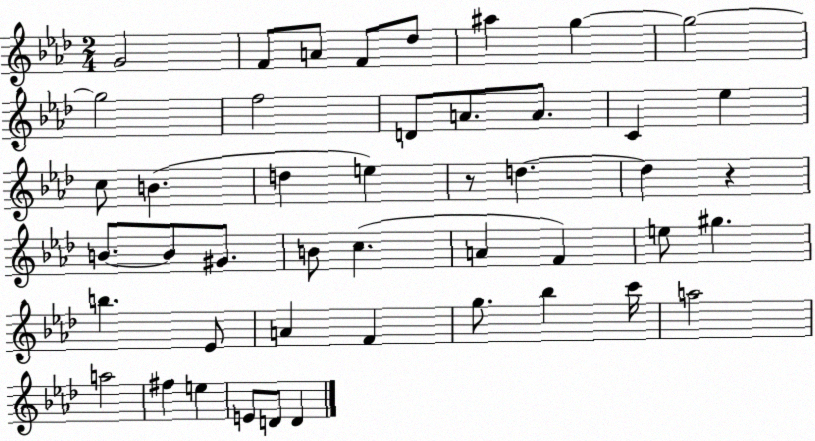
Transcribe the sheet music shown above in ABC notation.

X:1
T:
M:2/4
L:1/8
K:Ab
G4 | F =A F d | ^a2 g2- | g4- |
g4 | f4 | =D =A3/2 =A3/2 | C2 e2 |
c (=B3 | =d2 =e2) | z =d3- | =d2 z2 |
=B3/2- =B ^G3/2 | =B (c3 | =A2 F2) | =e ^g3 |
=b3 E | =A2 F2 | g3/2 b2 c'/2 | =a4 |
=a4 | ^f2 =e2 | =E =D =D2 |]